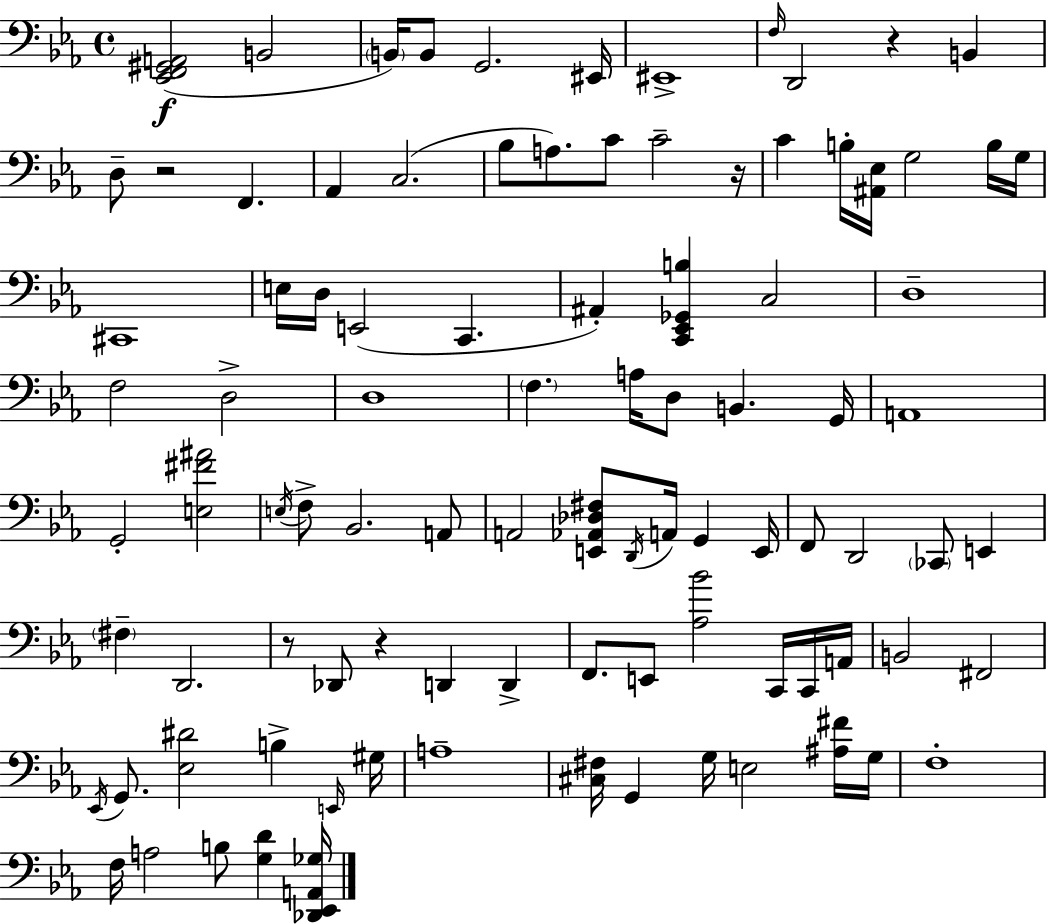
{
  \clef bass
  \time 4/4
  \defaultTimeSignature
  \key c \minor
  <ees, f, gis, a,>2(\f b,2 | \parenthesize b,16) b,8 g,2. eis,16 | eis,1-> | \grace { f16 } d,2 r4 b,4 | \break d8-- r2 f,4. | aes,4 c2.( | bes8 a8.) c'8 c'2-- r16 | c'4 b16-. <ais, ees>16 g2 b16 g16 | \break cis,1 | e16 d16 e,2( c,4. | ais,4-.) <c, ees, ges, b>4 c2 | d1-- | \break f2 d2-> | d1 | \parenthesize f4. a16 d8 b,4. g,16 | a,1 | \break g,2-. <e fis' ais'>2 | \acciaccatura { e16 } f8-> bes,2. a,8 | a,2 <e, aes, des fis>8 \acciaccatura { d,16 } a,16 g,4 e,16 | f,8 d,2 \parenthesize ces,8 e,4 | \break \parenthesize fis4-- d,2. | r8 des,8 r4 d,4 d,4-> | f,8. e,8 <aes bes'>2 c,16 c,16 a,16 | b,2 fis,2 | \break \acciaccatura { ees,16 } g,8. <ees dis'>2 b4-> \grace { e,16 } gis16 | a1-- | <cis fis>16 g,4 g16 e2 <ais fis'>16 g16 | f1-. | \break f16 a2 b8 <g d'>4 <des, ees, a, ges>16 | \bar "|."
}